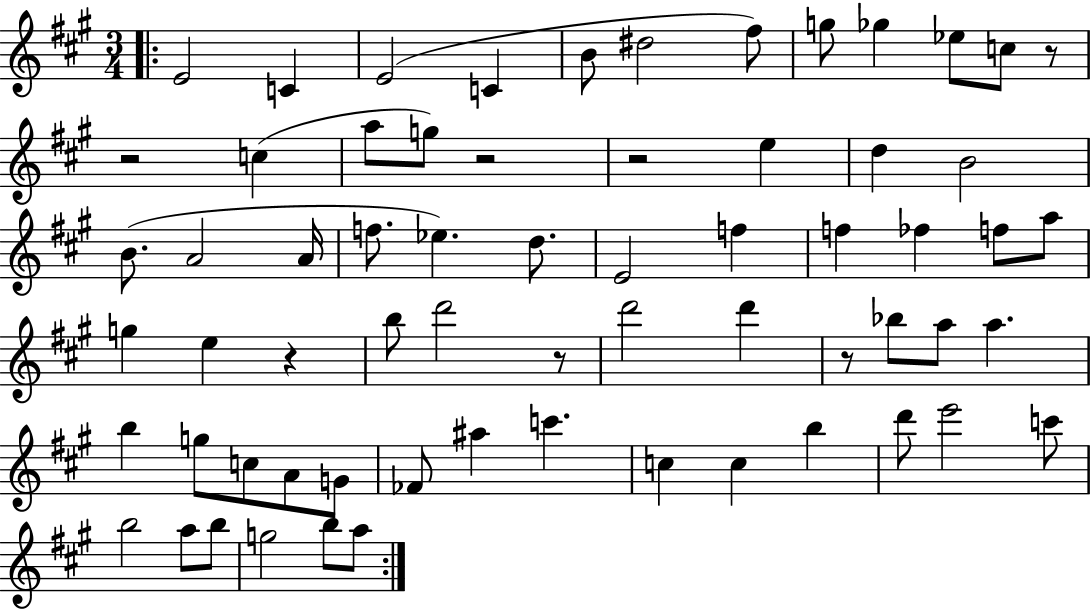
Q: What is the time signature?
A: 3/4